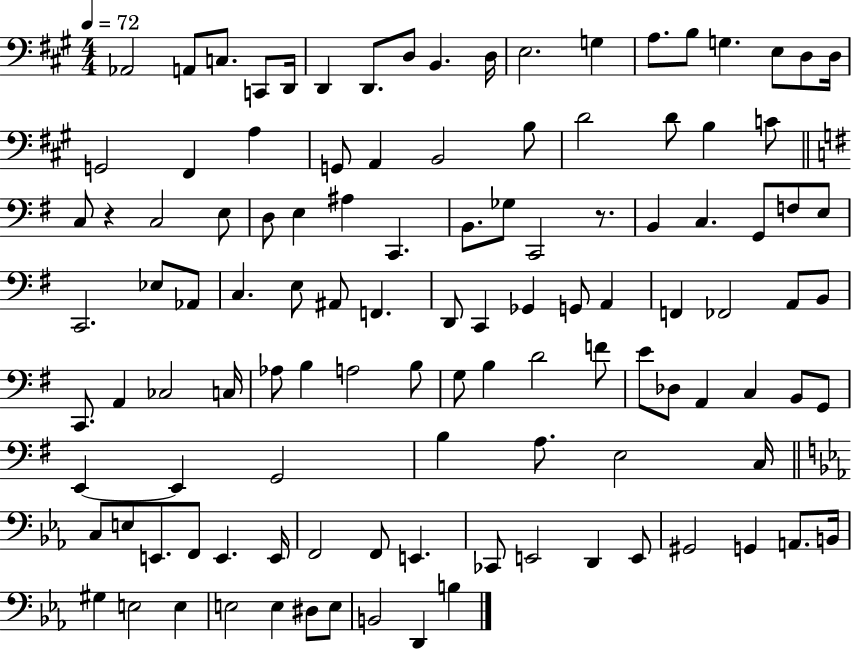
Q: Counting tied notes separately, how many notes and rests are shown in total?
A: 114